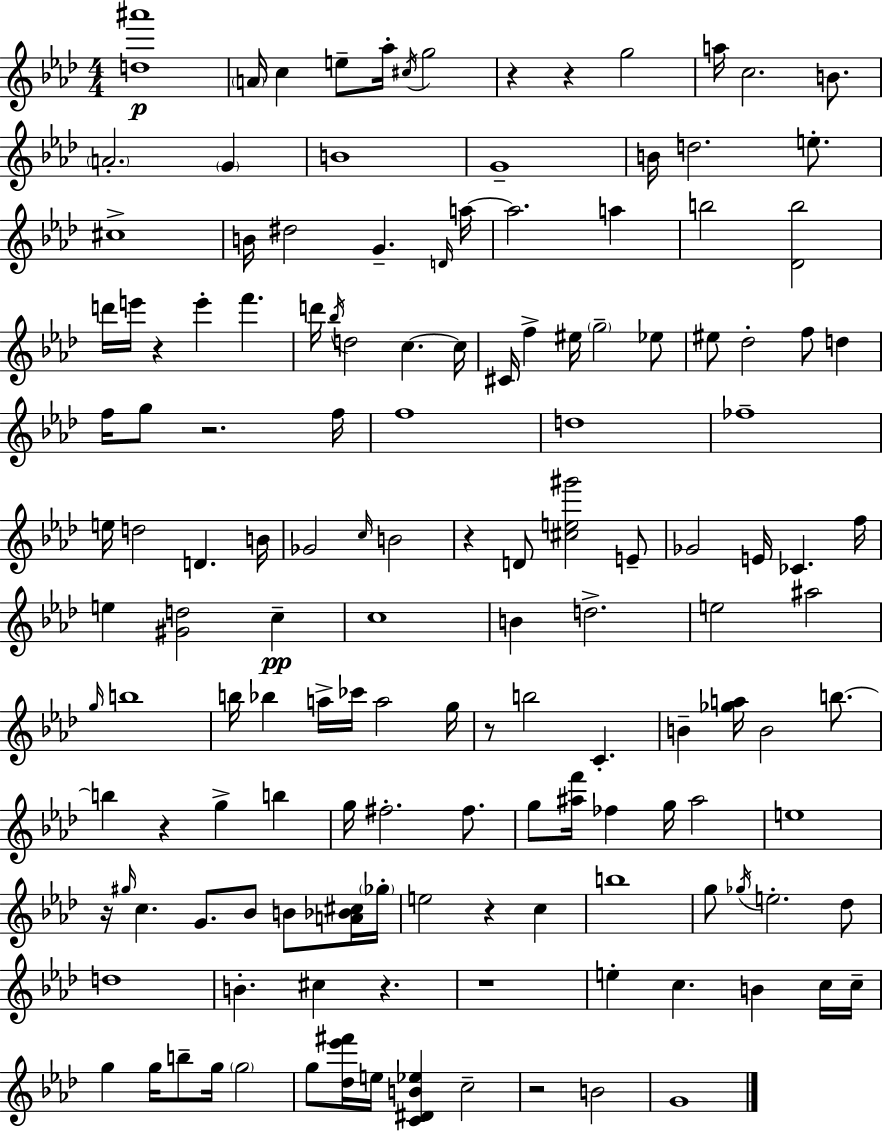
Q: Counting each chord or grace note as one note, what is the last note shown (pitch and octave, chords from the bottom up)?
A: G4